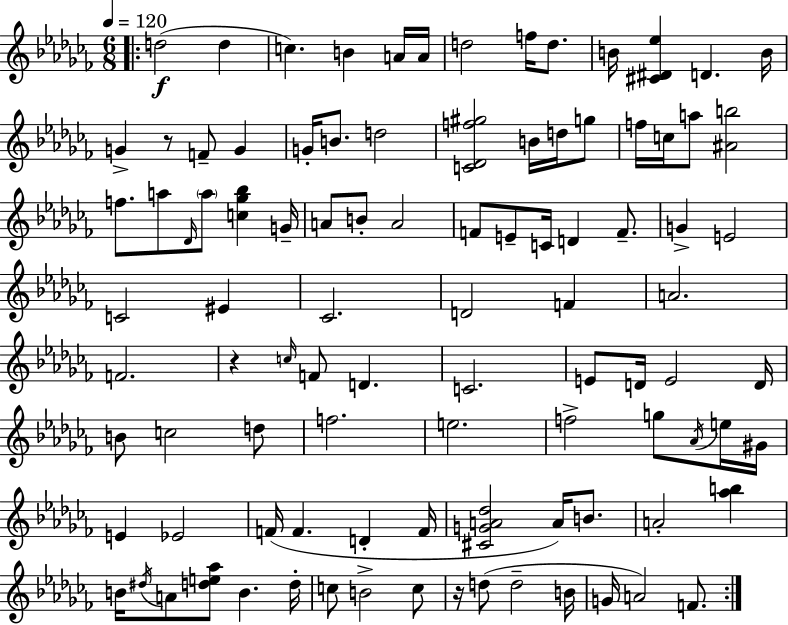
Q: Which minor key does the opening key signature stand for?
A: Ab minor